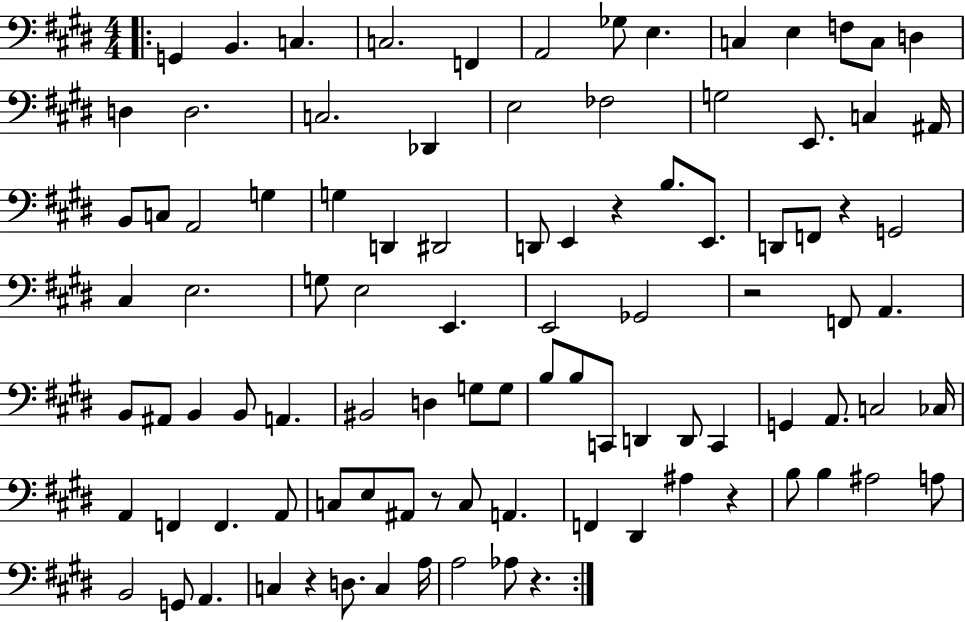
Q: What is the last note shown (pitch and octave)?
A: Ab3